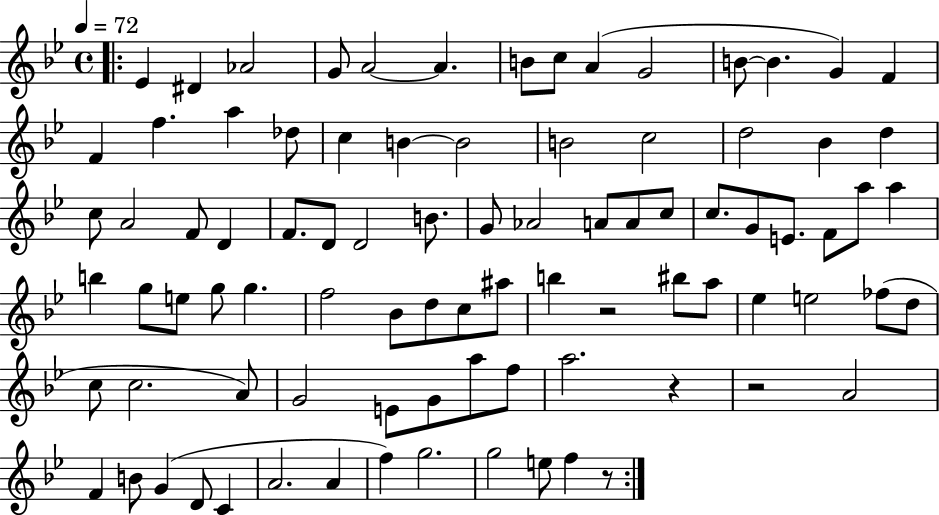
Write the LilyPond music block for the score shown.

{
  \clef treble
  \time 4/4
  \defaultTimeSignature
  \key bes \major
  \tempo 4 = 72
  \repeat volta 2 { \bar ".|:" ees'4 dis'4 aes'2 | g'8 a'2~ a'4. | b'8 c''8 a'4( g'2 | b'8~ b'4. g'4) f'4 | \break f'4 f''4. a''4 des''8 | c''4 b'4~ b'2 | b'2 c''2 | d''2 bes'4 d''4 | \break c''8 a'2 f'8 d'4 | f'8. d'8 d'2 b'8. | g'8 aes'2 a'8 a'8 c''8 | c''8. g'8 e'8. f'8 a''8 a''4 | \break b''4 g''8 e''8 g''8 g''4. | f''2 bes'8 d''8 c''8 ais''8 | b''4 r2 bis''8 a''8 | ees''4 e''2 fes''8( d''8 | \break c''8 c''2. a'8) | g'2 e'8 g'8 a''8 f''8 | a''2. r4 | r2 a'2 | \break f'4 b'8 g'4( d'8 c'4 | a'2. a'4 | f''4) g''2. | g''2 e''8 f''4 r8 | \break }
}